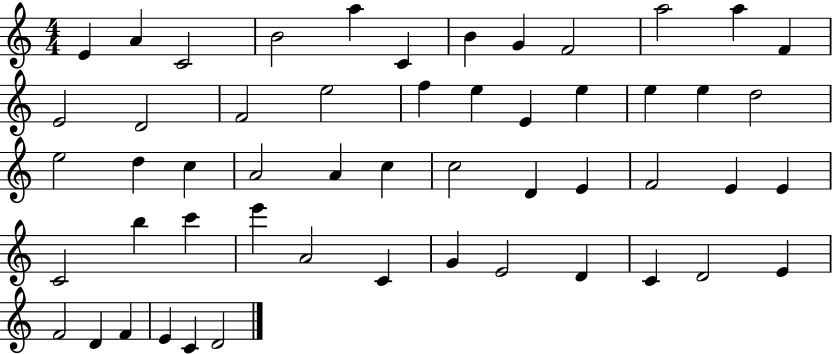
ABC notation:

X:1
T:
M:4/4
L:1/8
K:C
E2 A2 C4 | B4 a2 C2 | B2 G2 F4 | a4 a2 F2 |
E4 D4 | F4 e4 | f2 e2 E2 e2 | e2 e2 d4 |
e4 d2 c2 | A4 A2 c2 | c4 D2 E2 | F4 E2 E2 |
C4 b2 c'2 | e'2 A4 C2 | G2 E4 D2 | C2 D4 E2 |
F4 D2 F2 | E2 C2 D4 |]